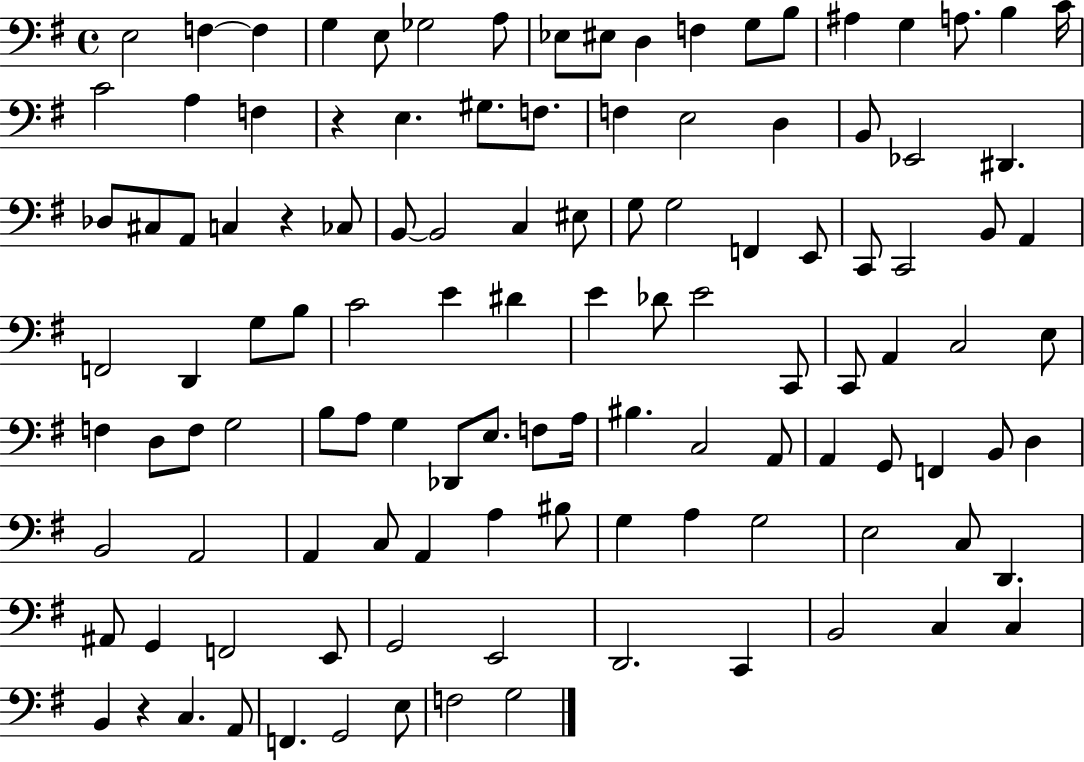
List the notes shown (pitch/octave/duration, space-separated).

E3/h F3/q F3/q G3/q E3/e Gb3/h A3/e Eb3/e E#3/e D3/q F3/q G3/e B3/e A#3/q G3/q A3/e. B3/q C4/s C4/h A3/q F3/q R/q E3/q. G#3/e. F3/e. F3/q E3/h D3/q B2/e Eb2/h D#2/q. Db3/e C#3/e A2/e C3/q R/q Cb3/e B2/e B2/h C3/q E#3/e G3/e G3/h F2/q E2/e C2/e C2/h B2/e A2/q F2/h D2/q G3/e B3/e C4/h E4/q D#4/q E4/q Db4/e E4/h C2/e C2/e A2/q C3/h E3/e F3/q D3/e F3/e G3/h B3/e A3/e G3/q Db2/e E3/e. F3/e A3/s B#3/q. C3/h A2/e A2/q G2/e F2/q B2/e D3/q B2/h A2/h A2/q C3/e A2/q A3/q B#3/e G3/q A3/q G3/h E3/h C3/e D2/q. A#2/e G2/q F2/h E2/e G2/h E2/h D2/h. C2/q B2/h C3/q C3/q B2/q R/q C3/q. A2/e F2/q. G2/h E3/e F3/h G3/h